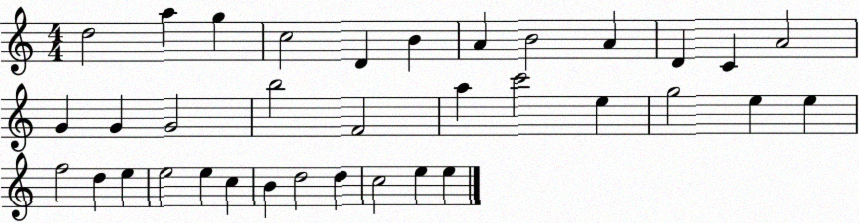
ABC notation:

X:1
T:
M:4/4
L:1/8
K:C
d4 a2 g2 | c4 D2 B2 | A2 B4 A2 | D2 C2 A4 |
G2 G2 G4 | b4 F4 | a2 c'4 e2 | g4 e2 e2 |
f4 d2 e2 | e4 e2 c2 | B2 d4 d2 | c4 e2 e2 |]